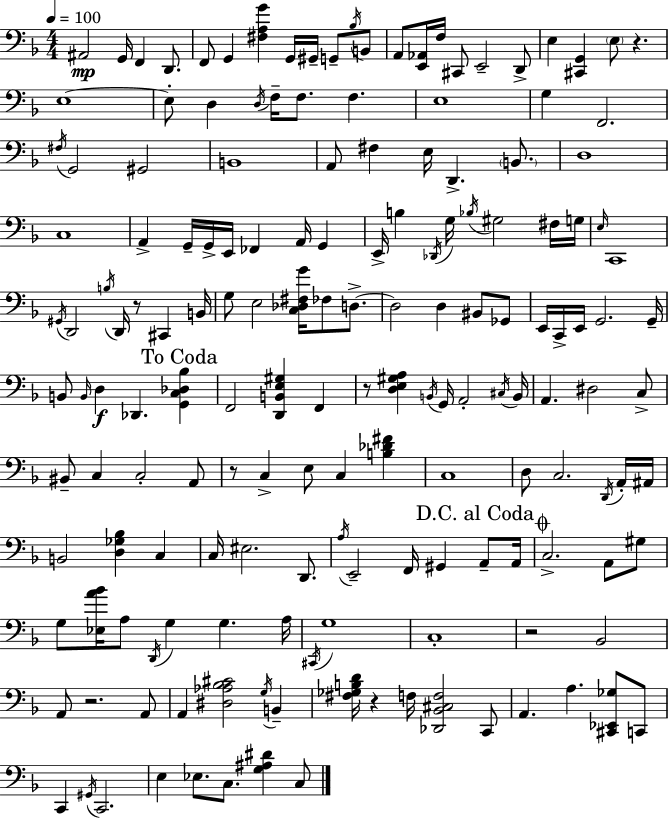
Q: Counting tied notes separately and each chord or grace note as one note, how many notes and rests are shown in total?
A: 165